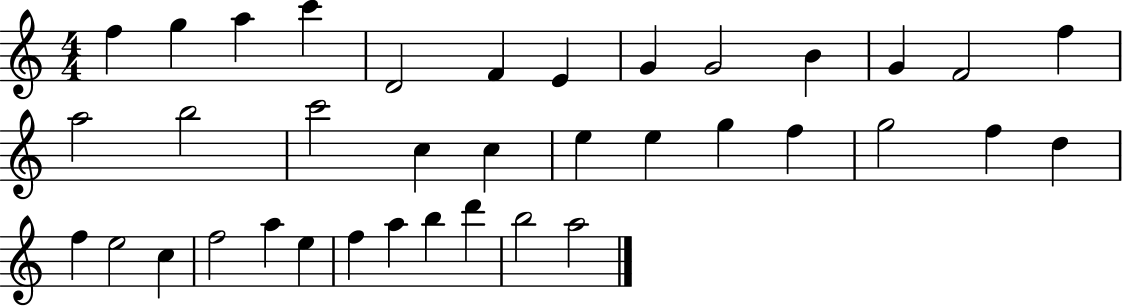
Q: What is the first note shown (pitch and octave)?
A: F5